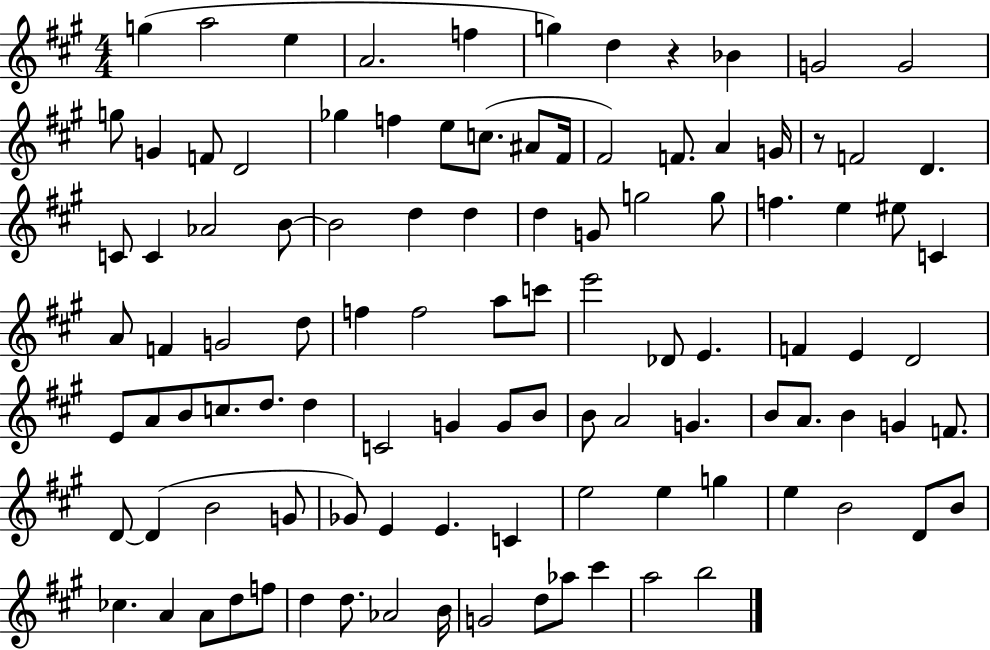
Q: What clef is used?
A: treble